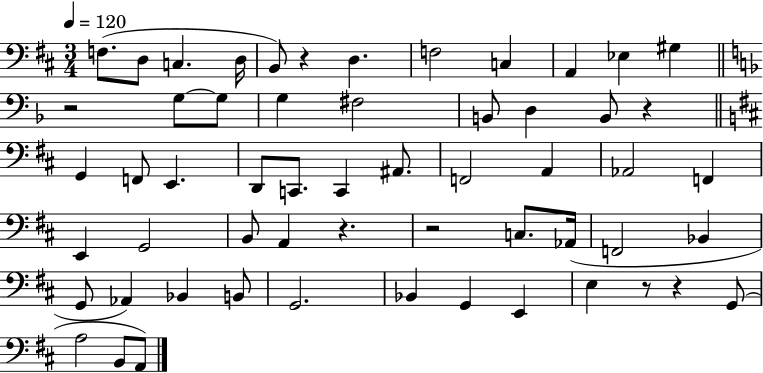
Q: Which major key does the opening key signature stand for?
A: D major